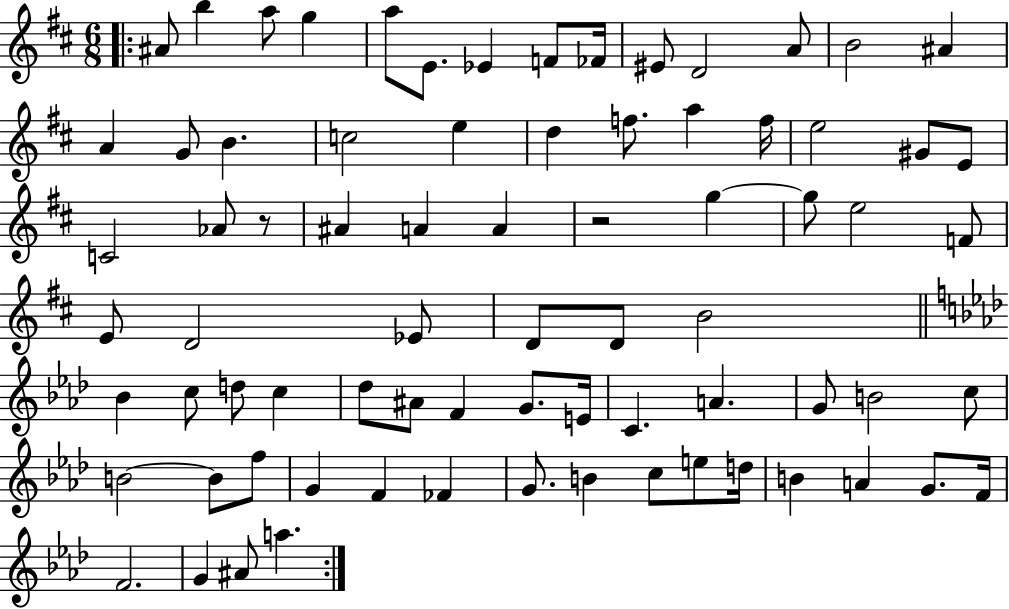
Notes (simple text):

A#4/e B5/q A5/e G5/q A5/e E4/e. Eb4/q F4/e Fb4/s E#4/e D4/h A4/e B4/h A#4/q A4/q G4/e B4/q. C5/h E5/q D5/q F5/e. A5/q F5/s E5/h G#4/e E4/e C4/h Ab4/e R/e A#4/q A4/q A4/q R/h G5/q G5/e E5/h F4/e E4/e D4/h Eb4/e D4/e D4/e B4/h Bb4/q C5/e D5/e C5/q Db5/e A#4/e F4/q G4/e. E4/s C4/q. A4/q. G4/e B4/h C5/e B4/h B4/e F5/e G4/q F4/q Fb4/q G4/e. B4/q C5/e E5/e D5/s B4/q A4/q G4/e. F4/s F4/h. G4/q A#4/e A5/q.